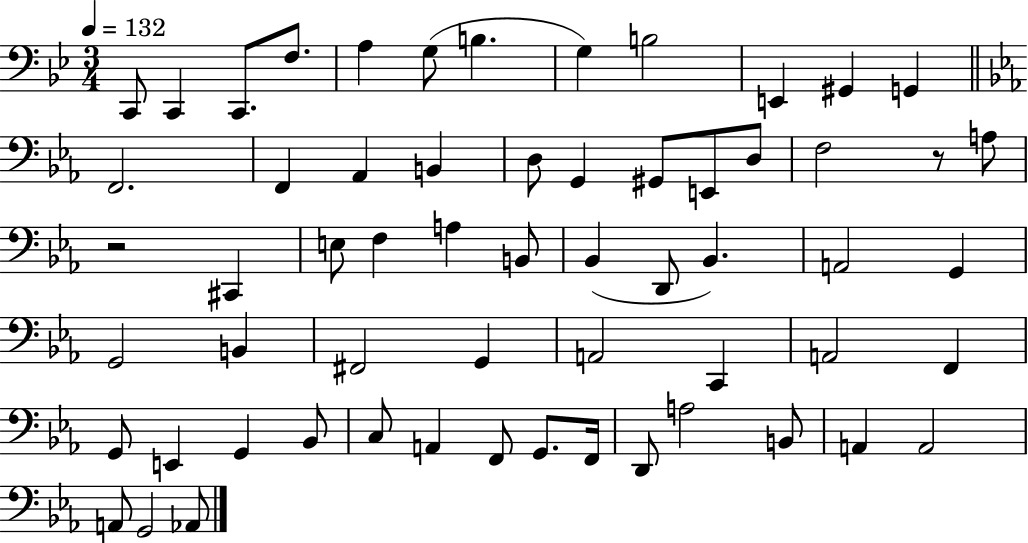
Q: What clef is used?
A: bass